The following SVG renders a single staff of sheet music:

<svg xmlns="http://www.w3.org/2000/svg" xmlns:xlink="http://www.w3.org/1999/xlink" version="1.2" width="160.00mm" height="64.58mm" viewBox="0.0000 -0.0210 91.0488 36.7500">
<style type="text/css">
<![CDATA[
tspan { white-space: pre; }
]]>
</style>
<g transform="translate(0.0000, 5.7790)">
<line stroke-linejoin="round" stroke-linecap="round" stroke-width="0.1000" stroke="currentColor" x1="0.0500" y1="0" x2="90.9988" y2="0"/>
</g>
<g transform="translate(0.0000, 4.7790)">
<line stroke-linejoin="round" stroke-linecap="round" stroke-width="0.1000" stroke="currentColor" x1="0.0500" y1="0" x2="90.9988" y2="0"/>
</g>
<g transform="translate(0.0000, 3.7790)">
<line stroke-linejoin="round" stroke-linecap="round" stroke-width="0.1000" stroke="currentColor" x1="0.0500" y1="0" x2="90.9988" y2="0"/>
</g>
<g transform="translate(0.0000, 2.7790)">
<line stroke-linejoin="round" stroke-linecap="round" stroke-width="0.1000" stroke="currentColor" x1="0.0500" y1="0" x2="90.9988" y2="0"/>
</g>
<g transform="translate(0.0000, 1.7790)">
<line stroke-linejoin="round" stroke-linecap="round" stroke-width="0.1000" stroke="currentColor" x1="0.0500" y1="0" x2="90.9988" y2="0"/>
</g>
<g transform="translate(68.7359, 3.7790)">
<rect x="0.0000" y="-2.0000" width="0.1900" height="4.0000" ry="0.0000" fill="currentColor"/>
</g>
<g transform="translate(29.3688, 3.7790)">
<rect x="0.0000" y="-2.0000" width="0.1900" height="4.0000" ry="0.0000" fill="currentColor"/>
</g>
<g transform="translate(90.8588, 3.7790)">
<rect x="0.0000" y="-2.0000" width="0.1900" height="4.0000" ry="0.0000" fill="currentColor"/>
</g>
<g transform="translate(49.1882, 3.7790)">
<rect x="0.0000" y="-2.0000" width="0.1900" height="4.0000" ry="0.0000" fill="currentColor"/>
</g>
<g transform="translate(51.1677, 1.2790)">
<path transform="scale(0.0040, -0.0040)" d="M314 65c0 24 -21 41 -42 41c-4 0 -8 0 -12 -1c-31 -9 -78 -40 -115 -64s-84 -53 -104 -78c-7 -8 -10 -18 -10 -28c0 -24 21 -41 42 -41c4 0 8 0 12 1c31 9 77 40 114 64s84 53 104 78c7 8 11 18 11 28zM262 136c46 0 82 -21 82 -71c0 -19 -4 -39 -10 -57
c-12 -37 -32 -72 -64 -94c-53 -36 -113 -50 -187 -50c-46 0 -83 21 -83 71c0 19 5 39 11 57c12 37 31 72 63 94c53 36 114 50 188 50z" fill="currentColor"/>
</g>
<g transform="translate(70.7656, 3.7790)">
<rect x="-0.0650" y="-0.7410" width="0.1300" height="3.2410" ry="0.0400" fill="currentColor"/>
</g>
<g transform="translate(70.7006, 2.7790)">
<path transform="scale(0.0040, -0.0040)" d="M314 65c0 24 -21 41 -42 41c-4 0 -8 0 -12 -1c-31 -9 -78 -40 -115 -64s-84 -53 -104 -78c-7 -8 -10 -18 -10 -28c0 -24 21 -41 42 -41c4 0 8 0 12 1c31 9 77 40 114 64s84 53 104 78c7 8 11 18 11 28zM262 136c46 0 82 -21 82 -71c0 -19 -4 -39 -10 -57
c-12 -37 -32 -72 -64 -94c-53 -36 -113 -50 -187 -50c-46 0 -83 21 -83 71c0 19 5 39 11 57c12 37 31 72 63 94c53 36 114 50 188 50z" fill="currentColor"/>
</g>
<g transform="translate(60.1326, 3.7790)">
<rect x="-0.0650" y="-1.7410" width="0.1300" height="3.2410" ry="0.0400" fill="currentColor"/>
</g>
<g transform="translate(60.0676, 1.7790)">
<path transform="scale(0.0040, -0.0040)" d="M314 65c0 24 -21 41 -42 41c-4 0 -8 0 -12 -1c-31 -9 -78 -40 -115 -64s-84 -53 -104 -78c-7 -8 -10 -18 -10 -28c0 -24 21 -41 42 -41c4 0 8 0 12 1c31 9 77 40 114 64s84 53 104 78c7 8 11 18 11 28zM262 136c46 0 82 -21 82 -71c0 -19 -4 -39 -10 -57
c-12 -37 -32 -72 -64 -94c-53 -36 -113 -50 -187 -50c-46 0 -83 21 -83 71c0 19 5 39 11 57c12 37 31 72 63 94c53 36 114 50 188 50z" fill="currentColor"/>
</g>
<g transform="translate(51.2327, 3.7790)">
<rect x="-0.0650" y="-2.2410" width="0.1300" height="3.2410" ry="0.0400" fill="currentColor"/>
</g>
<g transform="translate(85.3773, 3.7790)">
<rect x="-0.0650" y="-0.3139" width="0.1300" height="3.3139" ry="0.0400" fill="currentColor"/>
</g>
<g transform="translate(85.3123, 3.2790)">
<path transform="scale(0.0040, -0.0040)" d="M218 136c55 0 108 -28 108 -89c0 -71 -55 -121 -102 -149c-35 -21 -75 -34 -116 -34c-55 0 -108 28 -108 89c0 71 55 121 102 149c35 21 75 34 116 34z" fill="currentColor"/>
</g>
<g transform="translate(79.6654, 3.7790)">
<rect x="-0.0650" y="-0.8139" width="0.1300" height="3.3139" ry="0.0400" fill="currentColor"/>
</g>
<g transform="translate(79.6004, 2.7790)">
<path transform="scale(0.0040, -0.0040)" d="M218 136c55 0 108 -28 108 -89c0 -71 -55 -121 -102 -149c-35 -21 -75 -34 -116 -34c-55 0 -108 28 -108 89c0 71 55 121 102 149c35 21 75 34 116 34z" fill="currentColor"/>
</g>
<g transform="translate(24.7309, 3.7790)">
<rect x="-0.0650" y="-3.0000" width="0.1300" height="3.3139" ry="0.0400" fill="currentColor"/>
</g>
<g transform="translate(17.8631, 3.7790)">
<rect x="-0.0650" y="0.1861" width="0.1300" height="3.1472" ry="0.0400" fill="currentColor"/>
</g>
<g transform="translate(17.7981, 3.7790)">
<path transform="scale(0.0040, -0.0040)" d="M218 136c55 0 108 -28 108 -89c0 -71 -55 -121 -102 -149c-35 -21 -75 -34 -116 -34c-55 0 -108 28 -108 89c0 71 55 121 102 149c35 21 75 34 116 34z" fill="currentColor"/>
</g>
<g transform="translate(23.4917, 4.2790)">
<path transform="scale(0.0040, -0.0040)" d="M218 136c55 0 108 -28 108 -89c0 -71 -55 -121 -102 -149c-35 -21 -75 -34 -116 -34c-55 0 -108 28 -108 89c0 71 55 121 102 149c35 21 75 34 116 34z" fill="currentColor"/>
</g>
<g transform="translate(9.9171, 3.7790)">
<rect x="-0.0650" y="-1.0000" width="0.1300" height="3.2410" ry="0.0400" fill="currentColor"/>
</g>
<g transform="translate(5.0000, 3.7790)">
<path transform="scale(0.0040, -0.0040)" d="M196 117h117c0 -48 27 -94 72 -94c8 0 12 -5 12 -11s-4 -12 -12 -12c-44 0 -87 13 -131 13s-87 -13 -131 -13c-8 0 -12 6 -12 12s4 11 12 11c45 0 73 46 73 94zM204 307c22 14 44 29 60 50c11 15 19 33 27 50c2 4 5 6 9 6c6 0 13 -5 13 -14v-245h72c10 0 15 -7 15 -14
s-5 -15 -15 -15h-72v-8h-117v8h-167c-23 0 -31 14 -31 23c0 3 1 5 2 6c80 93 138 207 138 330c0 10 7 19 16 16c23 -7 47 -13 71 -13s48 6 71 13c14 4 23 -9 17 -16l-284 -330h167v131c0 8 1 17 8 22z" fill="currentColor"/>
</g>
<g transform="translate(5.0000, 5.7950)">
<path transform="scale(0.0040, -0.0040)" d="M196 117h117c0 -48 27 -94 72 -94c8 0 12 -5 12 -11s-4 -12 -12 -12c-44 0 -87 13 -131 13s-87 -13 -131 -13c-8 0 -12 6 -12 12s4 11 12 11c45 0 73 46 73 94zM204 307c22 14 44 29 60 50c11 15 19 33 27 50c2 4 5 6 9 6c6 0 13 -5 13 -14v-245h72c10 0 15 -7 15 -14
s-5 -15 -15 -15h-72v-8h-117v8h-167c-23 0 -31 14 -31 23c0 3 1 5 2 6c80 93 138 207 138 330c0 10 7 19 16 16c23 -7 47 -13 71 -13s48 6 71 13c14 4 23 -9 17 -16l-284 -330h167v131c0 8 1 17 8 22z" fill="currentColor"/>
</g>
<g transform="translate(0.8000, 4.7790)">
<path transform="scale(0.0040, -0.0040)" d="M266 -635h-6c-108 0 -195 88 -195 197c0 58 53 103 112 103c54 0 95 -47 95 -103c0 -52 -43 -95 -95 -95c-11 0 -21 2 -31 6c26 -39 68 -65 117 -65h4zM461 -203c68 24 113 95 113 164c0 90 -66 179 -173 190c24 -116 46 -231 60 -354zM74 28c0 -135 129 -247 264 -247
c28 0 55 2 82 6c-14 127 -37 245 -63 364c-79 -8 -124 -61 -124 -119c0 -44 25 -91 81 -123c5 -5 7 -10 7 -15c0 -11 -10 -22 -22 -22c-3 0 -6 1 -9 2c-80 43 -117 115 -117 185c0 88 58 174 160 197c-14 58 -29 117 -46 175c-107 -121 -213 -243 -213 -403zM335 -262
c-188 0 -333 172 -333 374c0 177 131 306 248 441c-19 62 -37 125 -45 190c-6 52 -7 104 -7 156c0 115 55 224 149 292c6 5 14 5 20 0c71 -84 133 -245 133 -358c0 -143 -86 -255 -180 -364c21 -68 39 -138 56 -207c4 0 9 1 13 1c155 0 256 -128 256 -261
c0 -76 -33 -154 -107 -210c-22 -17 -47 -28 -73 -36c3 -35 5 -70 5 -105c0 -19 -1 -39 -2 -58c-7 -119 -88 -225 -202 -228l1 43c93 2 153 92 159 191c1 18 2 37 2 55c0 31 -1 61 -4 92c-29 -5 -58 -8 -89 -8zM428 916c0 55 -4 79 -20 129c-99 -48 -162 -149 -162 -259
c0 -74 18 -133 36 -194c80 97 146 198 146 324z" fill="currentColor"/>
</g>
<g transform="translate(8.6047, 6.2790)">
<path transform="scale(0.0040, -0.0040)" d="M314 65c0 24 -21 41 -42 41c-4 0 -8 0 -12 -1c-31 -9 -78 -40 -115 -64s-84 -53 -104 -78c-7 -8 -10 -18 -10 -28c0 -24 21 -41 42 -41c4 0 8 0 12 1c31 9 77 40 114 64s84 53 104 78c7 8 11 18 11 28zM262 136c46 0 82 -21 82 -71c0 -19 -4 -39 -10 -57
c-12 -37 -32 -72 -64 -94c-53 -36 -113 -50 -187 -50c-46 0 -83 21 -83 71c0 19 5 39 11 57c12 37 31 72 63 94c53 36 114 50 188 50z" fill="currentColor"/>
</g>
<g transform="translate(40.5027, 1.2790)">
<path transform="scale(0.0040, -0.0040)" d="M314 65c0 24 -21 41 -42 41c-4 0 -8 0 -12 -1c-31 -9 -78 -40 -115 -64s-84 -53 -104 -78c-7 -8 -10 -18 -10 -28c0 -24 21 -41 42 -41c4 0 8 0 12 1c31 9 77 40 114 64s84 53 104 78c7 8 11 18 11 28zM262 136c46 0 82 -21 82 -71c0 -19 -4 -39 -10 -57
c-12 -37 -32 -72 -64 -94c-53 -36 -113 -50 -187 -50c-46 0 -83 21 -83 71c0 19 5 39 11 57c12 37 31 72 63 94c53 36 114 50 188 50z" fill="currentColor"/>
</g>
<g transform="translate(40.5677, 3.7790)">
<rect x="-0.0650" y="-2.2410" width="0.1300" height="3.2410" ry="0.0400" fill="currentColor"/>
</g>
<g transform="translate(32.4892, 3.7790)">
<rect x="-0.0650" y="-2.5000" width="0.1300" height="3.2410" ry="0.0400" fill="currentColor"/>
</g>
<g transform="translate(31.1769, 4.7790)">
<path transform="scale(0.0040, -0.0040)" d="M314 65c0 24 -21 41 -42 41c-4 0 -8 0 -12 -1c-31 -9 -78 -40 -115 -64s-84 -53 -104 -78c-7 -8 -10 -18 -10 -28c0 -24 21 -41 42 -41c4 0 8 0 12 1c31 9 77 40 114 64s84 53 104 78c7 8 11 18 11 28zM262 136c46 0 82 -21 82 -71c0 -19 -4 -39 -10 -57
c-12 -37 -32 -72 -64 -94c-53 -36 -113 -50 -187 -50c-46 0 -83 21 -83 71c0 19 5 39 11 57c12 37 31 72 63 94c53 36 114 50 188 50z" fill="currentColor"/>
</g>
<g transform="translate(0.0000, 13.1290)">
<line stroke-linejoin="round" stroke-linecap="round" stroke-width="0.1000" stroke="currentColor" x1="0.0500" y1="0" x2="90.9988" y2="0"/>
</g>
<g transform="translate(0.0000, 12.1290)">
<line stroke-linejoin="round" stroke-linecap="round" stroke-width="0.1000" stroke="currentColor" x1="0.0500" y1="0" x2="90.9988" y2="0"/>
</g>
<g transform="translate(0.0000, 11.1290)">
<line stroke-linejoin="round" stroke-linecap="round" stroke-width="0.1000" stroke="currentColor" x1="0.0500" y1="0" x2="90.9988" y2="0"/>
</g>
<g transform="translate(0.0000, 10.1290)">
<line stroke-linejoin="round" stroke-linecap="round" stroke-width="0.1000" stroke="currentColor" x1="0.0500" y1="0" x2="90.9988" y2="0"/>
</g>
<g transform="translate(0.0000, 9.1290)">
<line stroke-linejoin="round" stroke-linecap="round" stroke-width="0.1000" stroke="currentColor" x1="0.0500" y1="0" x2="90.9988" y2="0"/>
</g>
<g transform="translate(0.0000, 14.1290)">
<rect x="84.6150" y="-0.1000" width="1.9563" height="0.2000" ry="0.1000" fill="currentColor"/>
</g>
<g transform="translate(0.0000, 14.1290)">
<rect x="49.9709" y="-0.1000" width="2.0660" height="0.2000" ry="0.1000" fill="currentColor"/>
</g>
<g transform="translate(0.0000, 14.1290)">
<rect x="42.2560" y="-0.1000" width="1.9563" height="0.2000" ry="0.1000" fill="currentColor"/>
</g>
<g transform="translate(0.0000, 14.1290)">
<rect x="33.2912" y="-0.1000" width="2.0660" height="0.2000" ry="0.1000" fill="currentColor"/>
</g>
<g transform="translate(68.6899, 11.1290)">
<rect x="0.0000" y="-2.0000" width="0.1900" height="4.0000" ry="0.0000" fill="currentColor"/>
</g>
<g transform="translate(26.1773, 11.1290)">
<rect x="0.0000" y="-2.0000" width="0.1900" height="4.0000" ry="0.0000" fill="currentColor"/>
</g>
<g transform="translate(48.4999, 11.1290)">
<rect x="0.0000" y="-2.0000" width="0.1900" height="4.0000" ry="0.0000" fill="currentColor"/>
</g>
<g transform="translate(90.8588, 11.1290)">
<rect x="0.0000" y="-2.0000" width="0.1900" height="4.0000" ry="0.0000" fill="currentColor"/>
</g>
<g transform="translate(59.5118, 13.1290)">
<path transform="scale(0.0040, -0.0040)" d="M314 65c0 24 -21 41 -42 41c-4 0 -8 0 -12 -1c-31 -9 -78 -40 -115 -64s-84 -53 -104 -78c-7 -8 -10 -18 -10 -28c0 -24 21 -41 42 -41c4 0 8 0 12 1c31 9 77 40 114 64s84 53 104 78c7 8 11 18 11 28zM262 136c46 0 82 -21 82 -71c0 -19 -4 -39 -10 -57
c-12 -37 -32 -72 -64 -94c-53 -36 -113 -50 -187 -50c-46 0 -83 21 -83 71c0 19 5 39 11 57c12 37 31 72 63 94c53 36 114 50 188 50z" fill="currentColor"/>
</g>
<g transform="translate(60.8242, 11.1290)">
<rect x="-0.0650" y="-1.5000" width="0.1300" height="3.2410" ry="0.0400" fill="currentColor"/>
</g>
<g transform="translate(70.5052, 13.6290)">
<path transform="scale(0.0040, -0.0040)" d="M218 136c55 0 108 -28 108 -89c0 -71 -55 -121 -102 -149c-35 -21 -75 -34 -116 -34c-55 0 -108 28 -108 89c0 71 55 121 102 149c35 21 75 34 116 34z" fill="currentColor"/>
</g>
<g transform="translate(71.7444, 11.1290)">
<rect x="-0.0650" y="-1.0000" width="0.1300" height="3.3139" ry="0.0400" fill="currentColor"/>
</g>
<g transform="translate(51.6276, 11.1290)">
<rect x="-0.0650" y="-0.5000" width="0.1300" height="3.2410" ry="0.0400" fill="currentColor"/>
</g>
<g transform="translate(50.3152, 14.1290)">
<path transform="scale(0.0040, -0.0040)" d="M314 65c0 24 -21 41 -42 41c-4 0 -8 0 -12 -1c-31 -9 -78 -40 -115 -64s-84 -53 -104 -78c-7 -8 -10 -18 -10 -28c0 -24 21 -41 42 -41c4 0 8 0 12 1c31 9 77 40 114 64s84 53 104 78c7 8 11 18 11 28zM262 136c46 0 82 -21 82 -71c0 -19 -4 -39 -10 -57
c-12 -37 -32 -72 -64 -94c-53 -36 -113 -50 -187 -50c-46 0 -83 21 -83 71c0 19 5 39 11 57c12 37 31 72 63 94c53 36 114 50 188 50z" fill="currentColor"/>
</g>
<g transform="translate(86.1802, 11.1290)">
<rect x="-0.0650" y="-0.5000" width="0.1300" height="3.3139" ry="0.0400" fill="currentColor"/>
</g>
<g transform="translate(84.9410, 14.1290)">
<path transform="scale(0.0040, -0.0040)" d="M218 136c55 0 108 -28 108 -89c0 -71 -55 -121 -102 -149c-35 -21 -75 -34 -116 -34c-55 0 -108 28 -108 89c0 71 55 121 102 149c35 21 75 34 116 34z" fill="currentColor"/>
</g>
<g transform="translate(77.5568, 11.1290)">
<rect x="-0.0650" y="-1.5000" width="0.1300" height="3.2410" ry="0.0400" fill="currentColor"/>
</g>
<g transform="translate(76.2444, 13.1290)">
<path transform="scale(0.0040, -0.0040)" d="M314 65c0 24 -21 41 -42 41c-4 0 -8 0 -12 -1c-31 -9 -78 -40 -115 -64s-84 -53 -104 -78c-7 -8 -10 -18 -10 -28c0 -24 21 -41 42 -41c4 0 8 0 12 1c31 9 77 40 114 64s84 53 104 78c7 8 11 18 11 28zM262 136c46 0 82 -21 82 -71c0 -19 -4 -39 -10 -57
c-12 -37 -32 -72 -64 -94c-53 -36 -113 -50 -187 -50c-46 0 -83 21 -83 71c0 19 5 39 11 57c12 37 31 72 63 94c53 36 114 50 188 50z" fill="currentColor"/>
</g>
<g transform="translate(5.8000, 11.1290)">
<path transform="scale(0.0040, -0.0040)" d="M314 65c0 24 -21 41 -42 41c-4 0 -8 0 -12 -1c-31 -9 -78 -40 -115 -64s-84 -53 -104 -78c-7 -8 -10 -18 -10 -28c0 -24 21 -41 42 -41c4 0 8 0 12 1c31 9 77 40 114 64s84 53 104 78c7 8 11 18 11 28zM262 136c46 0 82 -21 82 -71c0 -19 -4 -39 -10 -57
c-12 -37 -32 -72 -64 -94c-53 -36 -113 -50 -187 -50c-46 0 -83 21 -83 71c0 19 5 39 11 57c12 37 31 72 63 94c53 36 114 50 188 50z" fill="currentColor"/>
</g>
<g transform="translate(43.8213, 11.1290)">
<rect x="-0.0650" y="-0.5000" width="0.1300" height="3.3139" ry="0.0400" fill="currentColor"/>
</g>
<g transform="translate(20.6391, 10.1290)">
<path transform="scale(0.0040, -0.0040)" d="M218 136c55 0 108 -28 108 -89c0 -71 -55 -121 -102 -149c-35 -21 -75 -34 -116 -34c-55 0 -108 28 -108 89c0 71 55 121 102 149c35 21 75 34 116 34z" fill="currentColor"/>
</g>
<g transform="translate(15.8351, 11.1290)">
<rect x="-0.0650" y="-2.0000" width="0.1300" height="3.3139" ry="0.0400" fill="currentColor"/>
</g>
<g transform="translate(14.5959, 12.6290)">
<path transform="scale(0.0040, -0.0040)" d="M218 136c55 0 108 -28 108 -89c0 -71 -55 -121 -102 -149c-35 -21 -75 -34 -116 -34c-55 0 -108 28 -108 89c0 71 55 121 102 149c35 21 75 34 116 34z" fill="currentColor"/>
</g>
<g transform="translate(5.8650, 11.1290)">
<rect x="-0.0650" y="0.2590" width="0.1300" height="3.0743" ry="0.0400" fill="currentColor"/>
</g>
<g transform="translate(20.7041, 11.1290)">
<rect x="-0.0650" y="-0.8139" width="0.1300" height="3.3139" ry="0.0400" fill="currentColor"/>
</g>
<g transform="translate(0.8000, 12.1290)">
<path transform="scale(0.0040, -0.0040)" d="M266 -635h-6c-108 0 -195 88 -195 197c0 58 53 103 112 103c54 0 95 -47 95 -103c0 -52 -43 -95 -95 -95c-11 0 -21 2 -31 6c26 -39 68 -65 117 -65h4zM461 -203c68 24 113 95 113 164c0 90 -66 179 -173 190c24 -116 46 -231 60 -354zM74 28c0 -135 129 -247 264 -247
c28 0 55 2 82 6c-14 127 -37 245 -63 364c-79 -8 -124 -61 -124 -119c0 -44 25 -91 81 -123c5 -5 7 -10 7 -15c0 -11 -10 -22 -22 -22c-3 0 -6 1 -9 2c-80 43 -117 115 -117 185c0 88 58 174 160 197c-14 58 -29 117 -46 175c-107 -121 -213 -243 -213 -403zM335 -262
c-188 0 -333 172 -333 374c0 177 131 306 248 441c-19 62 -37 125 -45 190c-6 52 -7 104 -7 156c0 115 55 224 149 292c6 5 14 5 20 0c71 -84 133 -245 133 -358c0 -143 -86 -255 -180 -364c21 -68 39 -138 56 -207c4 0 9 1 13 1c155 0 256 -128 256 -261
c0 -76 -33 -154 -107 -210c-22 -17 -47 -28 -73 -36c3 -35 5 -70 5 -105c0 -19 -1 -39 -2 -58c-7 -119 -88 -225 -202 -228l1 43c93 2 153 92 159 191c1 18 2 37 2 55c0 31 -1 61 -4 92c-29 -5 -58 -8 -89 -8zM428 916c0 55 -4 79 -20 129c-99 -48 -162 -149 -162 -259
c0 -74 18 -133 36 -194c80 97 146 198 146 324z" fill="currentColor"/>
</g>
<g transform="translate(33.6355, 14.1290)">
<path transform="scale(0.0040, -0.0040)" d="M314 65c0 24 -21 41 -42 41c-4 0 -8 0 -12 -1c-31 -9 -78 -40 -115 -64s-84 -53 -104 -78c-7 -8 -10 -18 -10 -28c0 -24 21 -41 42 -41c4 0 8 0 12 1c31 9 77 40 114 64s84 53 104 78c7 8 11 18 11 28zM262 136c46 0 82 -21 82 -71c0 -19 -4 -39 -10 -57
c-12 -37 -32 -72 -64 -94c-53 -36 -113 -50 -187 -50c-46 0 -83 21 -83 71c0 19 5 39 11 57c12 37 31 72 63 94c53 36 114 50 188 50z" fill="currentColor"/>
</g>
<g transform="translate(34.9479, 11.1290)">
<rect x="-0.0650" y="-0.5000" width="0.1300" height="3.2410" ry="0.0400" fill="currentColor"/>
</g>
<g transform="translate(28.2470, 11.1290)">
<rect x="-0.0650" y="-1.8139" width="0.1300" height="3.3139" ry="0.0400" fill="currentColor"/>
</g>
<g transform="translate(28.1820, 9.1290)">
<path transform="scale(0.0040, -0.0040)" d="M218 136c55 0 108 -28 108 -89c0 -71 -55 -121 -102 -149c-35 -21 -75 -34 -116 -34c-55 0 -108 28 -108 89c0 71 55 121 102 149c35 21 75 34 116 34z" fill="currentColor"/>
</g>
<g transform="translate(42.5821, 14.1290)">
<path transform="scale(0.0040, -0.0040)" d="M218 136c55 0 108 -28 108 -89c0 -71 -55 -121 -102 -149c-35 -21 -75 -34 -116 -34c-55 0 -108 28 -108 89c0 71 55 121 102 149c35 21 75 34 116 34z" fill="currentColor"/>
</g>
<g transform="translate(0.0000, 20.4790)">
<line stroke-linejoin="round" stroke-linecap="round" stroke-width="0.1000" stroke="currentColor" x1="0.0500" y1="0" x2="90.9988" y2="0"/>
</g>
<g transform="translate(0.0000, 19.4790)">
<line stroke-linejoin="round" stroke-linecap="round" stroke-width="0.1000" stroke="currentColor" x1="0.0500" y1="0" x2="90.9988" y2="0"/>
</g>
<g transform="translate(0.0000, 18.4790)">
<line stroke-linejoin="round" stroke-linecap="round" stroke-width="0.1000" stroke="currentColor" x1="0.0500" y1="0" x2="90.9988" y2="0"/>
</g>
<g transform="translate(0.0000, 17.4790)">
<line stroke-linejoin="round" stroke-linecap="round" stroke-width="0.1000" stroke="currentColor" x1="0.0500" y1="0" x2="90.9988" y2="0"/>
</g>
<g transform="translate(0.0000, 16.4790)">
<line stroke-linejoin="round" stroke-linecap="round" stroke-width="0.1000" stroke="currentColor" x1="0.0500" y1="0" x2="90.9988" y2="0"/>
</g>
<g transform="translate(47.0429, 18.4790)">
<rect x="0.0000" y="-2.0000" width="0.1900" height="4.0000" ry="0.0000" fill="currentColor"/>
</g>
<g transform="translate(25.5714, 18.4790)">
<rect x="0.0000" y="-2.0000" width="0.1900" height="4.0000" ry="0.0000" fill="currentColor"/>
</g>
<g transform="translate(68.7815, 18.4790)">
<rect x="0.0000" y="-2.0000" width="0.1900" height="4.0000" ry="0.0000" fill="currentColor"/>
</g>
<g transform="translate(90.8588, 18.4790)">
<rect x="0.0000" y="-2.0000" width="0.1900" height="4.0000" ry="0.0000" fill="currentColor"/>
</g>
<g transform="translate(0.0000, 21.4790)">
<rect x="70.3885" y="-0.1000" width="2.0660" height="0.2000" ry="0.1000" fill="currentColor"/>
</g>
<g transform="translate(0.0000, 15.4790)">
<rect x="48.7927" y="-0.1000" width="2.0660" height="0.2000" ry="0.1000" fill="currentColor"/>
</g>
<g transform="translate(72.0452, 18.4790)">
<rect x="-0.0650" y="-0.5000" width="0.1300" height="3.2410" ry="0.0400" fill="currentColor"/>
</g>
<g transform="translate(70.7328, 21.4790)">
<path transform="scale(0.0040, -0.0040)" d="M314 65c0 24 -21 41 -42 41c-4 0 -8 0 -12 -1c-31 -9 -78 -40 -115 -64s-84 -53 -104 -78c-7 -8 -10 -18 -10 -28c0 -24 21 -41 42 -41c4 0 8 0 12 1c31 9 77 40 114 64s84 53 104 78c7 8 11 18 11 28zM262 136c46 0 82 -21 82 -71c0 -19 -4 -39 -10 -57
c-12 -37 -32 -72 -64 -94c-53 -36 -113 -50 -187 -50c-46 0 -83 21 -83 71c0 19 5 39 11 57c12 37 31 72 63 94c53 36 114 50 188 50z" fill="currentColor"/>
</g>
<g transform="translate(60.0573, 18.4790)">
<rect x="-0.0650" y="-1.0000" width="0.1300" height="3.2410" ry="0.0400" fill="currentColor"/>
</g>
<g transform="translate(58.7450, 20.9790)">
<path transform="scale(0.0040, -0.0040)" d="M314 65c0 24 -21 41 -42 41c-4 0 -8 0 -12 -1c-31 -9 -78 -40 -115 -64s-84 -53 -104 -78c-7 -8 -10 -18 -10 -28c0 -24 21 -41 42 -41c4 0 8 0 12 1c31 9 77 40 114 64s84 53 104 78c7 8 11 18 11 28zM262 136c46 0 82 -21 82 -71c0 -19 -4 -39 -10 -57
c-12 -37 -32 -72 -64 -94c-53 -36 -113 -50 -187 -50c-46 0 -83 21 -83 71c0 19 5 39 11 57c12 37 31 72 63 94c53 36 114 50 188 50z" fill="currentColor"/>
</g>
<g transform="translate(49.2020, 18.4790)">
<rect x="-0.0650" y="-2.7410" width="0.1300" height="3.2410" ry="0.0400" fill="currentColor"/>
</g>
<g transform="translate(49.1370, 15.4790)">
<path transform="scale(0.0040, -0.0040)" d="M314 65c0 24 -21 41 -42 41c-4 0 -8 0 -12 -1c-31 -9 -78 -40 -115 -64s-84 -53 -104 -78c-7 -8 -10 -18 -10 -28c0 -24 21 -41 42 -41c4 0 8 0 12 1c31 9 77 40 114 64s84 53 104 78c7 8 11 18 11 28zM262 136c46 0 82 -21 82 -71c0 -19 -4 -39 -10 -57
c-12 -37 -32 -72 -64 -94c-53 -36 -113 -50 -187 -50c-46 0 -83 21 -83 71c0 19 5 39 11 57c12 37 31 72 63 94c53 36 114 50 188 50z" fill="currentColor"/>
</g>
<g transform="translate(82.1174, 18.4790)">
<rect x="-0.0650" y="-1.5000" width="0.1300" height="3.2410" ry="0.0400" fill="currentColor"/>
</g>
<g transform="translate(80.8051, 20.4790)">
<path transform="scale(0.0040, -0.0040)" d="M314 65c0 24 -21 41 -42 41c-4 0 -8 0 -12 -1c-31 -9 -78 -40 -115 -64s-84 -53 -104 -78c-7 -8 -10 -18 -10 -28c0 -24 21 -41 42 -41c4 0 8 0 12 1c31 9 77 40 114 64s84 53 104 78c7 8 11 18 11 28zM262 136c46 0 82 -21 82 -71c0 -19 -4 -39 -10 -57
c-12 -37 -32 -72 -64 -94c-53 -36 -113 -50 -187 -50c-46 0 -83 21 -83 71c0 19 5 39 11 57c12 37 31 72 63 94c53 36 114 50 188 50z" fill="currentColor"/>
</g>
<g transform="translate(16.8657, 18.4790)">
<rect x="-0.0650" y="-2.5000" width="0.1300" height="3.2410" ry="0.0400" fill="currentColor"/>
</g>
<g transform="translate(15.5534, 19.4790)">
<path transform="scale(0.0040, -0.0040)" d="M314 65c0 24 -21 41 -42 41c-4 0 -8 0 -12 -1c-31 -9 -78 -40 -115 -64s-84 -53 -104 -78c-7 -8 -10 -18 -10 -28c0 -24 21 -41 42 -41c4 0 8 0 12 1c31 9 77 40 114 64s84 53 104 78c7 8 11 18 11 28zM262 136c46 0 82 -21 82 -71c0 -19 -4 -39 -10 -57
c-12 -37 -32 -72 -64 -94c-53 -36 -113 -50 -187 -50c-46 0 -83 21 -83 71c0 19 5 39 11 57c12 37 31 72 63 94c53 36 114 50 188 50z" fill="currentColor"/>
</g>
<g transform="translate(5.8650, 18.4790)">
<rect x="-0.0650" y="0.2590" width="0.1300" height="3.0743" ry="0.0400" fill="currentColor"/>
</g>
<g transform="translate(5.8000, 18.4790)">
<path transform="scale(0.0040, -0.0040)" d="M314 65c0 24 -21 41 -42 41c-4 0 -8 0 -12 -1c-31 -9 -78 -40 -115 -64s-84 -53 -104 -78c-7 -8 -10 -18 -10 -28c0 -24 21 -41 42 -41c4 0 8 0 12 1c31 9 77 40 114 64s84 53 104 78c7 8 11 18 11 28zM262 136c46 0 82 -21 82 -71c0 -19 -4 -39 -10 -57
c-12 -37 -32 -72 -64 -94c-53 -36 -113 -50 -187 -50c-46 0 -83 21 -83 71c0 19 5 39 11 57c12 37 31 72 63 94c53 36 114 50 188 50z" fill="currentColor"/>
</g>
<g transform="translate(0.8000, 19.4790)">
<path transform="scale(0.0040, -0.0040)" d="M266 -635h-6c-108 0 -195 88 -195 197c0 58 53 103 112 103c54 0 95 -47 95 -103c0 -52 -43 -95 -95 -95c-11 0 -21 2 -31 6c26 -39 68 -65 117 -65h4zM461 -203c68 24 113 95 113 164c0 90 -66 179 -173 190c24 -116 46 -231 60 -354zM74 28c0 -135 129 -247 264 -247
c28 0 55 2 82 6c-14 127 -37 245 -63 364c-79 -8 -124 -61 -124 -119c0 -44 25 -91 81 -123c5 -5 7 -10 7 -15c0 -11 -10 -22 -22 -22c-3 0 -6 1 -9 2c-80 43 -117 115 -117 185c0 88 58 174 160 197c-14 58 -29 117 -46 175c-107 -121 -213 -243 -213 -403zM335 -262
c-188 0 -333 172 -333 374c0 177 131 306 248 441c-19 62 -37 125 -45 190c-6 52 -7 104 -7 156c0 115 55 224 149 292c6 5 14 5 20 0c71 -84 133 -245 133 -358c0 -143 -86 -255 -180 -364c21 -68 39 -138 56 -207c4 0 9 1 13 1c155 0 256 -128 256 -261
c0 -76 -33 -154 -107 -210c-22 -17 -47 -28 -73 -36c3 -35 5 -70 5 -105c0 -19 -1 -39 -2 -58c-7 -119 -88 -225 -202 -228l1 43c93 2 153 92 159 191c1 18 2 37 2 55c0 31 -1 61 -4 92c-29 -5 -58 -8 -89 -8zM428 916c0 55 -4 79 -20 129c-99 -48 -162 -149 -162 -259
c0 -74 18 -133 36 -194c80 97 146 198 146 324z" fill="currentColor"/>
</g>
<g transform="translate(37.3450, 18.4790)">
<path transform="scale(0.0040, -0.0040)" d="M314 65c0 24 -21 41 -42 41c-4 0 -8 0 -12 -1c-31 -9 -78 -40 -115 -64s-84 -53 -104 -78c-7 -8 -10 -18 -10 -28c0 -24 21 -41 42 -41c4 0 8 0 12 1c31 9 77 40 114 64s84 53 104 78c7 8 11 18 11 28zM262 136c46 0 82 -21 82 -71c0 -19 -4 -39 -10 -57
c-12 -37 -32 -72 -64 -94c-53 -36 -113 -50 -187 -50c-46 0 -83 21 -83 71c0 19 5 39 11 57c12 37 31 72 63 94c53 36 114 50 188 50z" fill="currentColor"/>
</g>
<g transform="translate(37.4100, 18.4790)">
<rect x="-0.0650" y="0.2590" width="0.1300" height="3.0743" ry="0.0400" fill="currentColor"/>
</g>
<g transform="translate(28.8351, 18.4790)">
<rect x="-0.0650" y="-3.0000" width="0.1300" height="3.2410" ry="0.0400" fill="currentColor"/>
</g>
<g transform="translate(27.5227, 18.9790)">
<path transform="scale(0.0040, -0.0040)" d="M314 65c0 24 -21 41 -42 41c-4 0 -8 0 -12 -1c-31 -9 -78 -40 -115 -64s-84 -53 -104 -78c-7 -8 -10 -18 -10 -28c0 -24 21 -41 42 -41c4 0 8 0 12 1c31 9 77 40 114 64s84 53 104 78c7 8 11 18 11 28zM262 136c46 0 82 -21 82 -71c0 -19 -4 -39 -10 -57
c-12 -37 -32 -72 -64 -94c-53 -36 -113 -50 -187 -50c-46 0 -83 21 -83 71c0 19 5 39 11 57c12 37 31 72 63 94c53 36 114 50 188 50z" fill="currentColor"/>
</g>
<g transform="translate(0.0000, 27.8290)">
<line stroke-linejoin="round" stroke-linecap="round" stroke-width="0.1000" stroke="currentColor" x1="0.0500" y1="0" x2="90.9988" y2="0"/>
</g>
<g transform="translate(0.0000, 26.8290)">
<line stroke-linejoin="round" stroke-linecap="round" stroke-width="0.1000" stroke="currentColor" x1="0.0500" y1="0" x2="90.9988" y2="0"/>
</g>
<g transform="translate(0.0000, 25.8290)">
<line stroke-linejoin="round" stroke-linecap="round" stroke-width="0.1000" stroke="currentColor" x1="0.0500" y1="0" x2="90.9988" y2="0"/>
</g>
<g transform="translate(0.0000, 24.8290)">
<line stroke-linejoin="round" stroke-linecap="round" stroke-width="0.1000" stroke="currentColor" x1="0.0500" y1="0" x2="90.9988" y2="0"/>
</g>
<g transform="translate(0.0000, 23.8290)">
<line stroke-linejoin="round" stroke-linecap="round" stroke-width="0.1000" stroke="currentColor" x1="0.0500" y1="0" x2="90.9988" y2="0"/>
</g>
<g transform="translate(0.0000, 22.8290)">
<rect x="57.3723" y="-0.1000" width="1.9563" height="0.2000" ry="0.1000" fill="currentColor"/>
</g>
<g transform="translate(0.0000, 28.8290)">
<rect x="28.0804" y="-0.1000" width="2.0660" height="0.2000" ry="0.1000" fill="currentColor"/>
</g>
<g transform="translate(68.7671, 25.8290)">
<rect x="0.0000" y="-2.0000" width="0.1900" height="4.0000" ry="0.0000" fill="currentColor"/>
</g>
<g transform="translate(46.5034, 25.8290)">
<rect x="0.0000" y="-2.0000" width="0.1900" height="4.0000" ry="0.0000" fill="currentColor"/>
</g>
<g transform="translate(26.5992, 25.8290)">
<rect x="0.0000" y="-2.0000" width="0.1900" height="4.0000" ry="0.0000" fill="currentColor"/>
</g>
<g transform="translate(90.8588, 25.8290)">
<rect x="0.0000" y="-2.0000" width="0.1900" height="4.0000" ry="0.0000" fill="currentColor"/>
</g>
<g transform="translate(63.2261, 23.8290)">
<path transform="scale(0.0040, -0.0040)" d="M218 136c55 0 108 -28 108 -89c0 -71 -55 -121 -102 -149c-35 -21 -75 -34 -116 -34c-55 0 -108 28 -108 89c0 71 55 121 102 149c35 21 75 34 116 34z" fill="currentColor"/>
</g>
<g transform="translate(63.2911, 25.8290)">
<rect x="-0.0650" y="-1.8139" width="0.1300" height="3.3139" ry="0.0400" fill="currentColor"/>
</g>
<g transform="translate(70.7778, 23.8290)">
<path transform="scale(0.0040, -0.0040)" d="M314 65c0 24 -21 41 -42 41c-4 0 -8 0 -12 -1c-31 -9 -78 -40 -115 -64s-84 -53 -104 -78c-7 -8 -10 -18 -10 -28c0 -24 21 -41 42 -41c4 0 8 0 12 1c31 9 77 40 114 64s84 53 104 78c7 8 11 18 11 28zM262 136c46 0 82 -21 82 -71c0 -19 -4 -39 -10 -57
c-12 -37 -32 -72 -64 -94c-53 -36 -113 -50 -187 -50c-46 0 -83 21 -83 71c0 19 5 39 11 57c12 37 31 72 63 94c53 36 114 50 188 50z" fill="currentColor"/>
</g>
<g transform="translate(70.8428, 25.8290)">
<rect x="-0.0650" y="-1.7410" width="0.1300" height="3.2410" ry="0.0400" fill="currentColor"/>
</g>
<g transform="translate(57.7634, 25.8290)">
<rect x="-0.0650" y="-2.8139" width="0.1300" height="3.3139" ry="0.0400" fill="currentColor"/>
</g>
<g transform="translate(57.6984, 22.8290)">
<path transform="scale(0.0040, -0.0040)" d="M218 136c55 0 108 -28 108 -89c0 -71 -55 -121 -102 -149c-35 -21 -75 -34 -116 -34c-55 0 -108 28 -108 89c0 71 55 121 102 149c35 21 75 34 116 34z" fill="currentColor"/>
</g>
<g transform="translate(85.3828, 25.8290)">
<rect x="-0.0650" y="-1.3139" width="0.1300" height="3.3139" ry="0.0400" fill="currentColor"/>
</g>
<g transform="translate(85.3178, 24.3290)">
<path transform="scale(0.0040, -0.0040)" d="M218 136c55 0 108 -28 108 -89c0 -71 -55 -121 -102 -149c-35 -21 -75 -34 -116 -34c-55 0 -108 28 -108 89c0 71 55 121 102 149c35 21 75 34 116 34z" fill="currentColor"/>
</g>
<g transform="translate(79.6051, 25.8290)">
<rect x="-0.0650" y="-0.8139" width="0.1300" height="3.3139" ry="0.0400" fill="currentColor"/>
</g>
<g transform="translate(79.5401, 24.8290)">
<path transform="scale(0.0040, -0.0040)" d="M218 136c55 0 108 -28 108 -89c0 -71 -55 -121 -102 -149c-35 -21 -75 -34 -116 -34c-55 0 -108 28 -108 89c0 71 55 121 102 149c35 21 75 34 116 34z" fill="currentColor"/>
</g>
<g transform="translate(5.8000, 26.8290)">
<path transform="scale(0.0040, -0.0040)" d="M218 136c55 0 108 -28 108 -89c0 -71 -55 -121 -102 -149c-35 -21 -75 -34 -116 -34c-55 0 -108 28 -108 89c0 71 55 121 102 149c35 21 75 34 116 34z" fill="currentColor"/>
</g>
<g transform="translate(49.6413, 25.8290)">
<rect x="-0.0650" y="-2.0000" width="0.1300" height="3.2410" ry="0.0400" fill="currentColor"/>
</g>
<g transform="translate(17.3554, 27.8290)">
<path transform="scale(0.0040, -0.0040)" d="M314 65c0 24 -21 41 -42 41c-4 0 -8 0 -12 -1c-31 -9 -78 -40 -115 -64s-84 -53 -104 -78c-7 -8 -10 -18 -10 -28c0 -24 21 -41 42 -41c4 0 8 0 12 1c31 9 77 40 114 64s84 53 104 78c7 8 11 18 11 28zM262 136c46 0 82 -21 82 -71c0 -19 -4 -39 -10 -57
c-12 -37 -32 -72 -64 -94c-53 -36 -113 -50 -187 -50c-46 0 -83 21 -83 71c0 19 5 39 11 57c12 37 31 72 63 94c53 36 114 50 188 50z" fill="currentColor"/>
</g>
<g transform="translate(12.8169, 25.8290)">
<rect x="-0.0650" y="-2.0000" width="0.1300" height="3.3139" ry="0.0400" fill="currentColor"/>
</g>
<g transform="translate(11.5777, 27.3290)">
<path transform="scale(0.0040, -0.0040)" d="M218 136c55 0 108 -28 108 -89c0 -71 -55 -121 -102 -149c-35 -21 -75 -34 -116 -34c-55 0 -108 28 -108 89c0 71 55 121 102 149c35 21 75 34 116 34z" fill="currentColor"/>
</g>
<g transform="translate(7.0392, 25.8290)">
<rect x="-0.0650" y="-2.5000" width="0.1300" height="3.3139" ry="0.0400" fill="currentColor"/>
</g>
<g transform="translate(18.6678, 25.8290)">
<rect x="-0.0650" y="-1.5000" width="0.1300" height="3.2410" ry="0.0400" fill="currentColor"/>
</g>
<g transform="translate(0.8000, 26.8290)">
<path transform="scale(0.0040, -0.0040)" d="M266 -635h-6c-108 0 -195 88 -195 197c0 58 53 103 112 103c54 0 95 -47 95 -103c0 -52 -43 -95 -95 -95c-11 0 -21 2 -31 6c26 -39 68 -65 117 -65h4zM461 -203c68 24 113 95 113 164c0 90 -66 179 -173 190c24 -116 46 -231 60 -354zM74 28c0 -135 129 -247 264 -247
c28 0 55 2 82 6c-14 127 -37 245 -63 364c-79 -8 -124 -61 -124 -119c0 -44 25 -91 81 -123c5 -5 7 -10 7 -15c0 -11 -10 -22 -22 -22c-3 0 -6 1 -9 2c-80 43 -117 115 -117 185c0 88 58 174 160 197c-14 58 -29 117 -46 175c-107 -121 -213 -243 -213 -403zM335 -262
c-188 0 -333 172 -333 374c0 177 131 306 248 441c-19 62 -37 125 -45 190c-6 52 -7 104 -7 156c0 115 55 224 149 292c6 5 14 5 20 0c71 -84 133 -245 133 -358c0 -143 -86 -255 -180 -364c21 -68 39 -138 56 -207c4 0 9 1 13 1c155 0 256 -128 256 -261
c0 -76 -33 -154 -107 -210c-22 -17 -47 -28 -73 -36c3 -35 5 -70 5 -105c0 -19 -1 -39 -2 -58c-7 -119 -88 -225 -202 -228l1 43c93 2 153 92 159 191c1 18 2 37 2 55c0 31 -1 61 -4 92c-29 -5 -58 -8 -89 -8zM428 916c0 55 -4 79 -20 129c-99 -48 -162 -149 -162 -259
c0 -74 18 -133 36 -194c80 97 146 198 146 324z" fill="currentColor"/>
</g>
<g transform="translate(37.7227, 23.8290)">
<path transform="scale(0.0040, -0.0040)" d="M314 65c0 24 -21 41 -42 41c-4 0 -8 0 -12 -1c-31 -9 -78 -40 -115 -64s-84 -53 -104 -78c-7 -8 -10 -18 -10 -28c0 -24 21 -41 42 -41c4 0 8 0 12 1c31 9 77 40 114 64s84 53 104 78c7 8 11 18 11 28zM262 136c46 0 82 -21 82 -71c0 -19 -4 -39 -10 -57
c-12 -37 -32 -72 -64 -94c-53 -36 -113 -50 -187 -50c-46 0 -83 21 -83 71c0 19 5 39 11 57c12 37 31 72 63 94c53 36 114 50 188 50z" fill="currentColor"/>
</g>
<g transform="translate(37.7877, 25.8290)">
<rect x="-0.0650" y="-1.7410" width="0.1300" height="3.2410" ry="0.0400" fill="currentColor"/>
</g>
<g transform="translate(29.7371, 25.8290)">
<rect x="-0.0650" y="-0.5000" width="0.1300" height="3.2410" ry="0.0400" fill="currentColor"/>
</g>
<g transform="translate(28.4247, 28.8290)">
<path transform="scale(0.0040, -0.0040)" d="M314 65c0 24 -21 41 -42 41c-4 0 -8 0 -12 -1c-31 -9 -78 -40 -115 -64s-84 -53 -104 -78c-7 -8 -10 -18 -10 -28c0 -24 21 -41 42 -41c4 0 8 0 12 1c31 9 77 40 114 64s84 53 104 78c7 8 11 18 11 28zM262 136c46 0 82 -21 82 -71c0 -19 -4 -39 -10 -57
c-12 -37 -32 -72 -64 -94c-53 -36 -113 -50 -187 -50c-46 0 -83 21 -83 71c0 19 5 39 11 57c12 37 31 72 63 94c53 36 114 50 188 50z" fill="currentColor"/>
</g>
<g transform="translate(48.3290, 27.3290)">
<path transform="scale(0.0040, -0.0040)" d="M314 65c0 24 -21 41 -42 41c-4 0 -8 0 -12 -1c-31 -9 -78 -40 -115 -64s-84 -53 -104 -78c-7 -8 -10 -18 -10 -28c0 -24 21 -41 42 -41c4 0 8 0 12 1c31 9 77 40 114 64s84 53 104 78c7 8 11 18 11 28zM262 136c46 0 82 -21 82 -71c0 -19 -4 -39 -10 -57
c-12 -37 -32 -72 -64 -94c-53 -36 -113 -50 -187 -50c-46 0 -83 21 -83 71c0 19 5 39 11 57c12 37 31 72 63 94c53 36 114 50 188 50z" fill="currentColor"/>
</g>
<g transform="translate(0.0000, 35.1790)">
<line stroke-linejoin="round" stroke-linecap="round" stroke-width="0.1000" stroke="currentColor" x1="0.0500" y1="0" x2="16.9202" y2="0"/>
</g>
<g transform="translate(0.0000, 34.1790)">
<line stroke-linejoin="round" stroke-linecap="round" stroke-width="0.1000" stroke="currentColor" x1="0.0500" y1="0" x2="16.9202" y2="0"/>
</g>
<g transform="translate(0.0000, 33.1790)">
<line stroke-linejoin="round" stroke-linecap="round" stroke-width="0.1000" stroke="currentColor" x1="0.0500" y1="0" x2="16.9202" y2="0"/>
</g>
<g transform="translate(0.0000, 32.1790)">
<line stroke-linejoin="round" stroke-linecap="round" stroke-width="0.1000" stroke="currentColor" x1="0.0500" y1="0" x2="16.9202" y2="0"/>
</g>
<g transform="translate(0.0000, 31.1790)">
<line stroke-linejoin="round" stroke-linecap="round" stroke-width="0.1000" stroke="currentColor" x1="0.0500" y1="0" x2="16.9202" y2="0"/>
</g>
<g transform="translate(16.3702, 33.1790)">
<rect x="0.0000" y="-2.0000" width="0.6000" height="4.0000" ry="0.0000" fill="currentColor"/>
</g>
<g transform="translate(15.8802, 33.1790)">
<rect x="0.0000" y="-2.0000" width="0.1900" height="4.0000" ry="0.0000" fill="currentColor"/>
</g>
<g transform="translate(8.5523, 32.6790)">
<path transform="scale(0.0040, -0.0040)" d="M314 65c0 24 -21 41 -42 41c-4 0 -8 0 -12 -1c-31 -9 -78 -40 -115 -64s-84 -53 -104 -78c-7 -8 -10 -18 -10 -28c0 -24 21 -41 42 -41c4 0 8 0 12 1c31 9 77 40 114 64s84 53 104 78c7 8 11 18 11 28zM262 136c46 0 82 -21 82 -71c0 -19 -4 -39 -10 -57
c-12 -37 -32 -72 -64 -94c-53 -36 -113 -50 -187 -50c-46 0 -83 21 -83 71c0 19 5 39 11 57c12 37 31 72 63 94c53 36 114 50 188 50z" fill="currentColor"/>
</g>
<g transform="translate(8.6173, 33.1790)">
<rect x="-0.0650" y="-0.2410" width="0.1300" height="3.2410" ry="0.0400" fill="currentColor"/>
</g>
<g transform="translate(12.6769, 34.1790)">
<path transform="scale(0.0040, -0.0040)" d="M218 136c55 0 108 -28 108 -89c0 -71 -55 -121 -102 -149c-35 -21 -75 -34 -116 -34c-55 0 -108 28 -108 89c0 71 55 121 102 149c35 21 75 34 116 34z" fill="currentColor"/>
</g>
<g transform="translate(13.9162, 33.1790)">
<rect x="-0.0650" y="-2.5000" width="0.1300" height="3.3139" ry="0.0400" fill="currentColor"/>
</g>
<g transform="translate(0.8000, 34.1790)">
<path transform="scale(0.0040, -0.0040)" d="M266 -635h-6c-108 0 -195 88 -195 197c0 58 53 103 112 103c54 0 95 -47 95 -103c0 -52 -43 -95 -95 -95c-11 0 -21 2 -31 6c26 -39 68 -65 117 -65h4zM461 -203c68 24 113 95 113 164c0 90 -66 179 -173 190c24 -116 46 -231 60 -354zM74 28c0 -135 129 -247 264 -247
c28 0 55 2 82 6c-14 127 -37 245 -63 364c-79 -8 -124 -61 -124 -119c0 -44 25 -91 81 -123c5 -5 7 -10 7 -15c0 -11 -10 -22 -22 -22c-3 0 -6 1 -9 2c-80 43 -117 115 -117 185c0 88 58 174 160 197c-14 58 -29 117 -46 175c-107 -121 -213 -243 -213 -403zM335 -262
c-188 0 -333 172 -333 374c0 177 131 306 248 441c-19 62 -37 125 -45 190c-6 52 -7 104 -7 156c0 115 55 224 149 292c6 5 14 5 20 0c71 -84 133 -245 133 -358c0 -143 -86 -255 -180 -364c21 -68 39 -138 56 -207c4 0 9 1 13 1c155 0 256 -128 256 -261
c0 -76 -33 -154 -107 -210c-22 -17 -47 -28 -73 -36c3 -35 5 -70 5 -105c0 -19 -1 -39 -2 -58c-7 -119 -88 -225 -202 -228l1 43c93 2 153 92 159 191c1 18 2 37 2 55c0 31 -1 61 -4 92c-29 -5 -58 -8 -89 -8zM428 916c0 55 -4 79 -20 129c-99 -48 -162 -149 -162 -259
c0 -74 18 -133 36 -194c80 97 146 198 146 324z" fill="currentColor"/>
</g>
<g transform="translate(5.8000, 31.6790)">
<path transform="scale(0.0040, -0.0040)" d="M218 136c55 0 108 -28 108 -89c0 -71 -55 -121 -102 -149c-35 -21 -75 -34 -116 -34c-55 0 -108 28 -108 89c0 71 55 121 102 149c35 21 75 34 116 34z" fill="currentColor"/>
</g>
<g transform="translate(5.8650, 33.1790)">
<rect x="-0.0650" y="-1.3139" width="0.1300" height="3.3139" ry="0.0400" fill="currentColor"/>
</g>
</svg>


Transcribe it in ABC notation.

X:1
T:
M:4/4
L:1/8
K:C
D4 B2 A2 | G4 g4 | g4 f4 | d4 d2 c2 |
B4 F2 d2 | f2 C4 C2 | C4 E4 | D2 E4 C2 |
B4 G4 | A4 B4 | a4 D4 | C4 E4 |
G2 F2 E4 | C4 f4 | F4 a2 f2 | f4 d2 e2 |
e2 c4 G2 |]